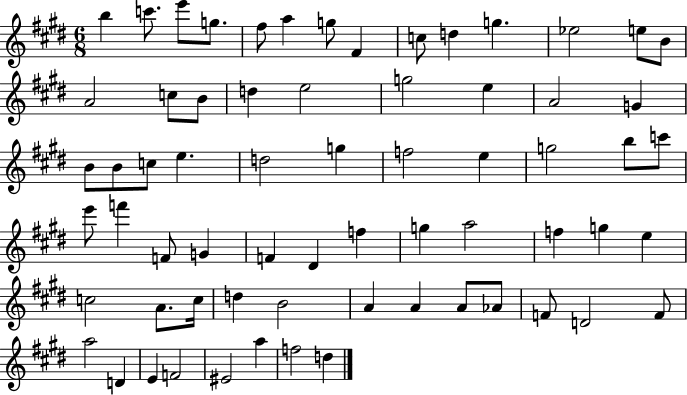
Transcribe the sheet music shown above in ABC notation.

X:1
T:
M:6/8
L:1/8
K:E
b2 =c'3/2 e' =g3/2 | f a2 =g F2 | =c =d2 =g3 | _e4 =e B |
A4 =c B | =d2 e4 | =g4 e2 | A4 =G2 |
B B =c e3 | =d4 =g2 | =f4 e2 | =g4 b =c' |
e' =f'2 =F =G2 | =F2 D2 =f2 | =g2 a4 | =f2 =g2 e2 |
=c4 A3/2 =c/2 | =d2 B4 | A2 A2 A _A | =F =D4 =F |
a4 =D2 | E2 =F4 | ^E4 a2 | =f4 =d2 |]